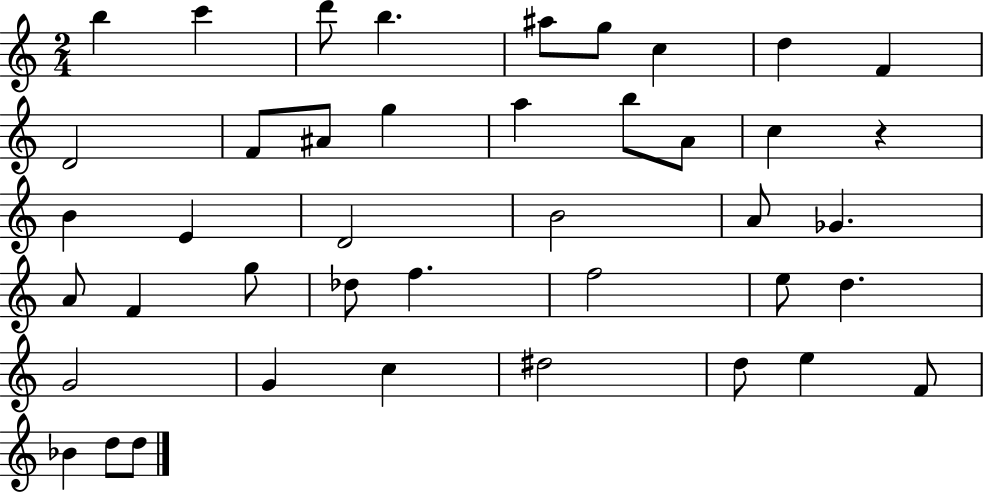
{
  \clef treble
  \numericTimeSignature
  \time 2/4
  \key c \major
  b''4 c'''4 | d'''8 b''4. | ais''8 g''8 c''4 | d''4 f'4 | \break d'2 | f'8 ais'8 g''4 | a''4 b''8 a'8 | c''4 r4 | \break b'4 e'4 | d'2 | b'2 | a'8 ges'4. | \break a'8 f'4 g''8 | des''8 f''4. | f''2 | e''8 d''4. | \break g'2 | g'4 c''4 | dis''2 | d''8 e''4 f'8 | \break bes'4 d''8 d''8 | \bar "|."
}